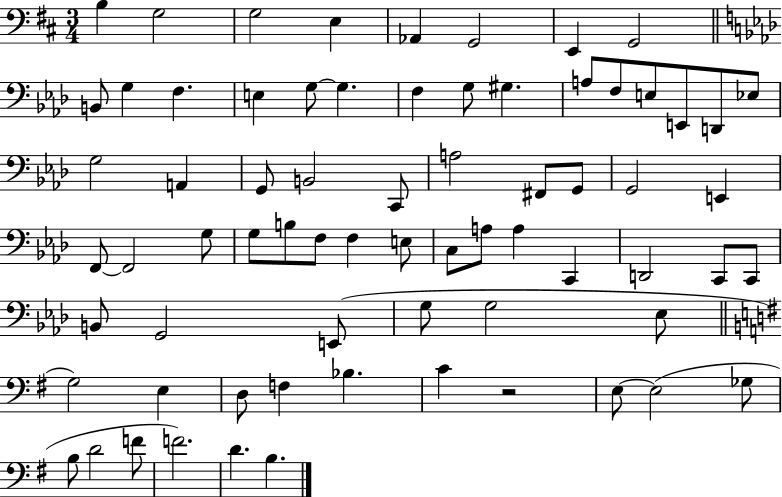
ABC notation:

X:1
T:
M:3/4
L:1/8
K:D clef=bass
B,2 G,4 | G,4 E,2 | _A,,2 G,,4 | E,,2 G,,4 ||
K:Fm clef=bass
=B,, G,2 F,3 | =E,2 G,- G,3 | F,2 G, ^G,3 | =A, F, =E, =E,, =D,, _E, |
G,4 =A,,2 | G,, =B,,4 C,, | =A,4 ^F,, G,, | G,,4 =E,,2 |
F,,- F,,4 G, | G, =B, F, F,2 =E, | C, =A, =A,2 C,,2 | =D,,4 C,, C,, |
=B,, G,,4 (=E,, | G, G,4 E, ||
K:G clef=bass
G,4) E,2 | D, =F,2 _B,3 | C2 z4 | E,- (E,4 _G, |
B, D4 =F | =F6) | D3 B,3 |]